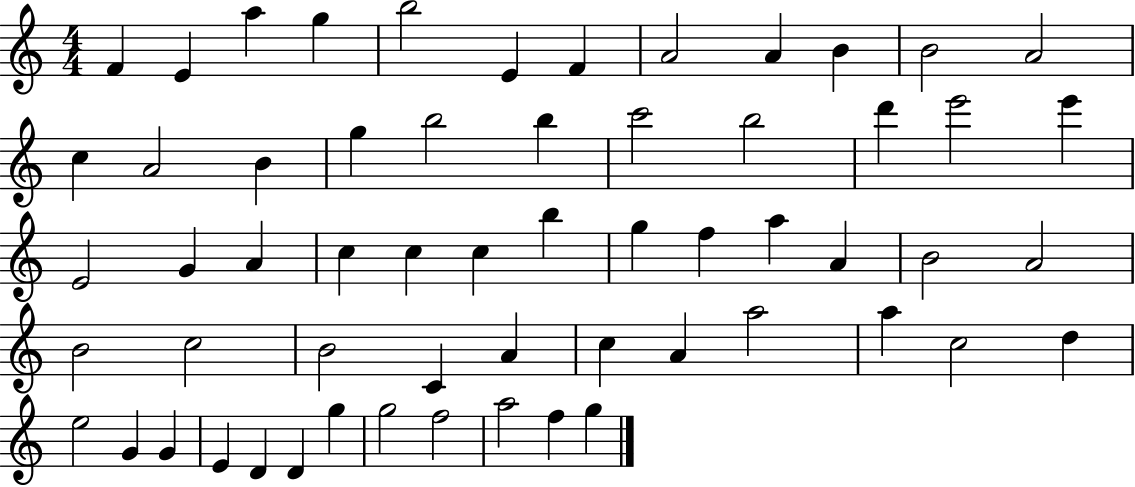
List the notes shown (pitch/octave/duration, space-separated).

F4/q E4/q A5/q G5/q B5/h E4/q F4/q A4/h A4/q B4/q B4/h A4/h C5/q A4/h B4/q G5/q B5/h B5/q C6/h B5/h D6/q E6/h E6/q E4/h G4/q A4/q C5/q C5/q C5/q B5/q G5/q F5/q A5/q A4/q B4/h A4/h B4/h C5/h B4/h C4/q A4/q C5/q A4/q A5/h A5/q C5/h D5/q E5/h G4/q G4/q E4/q D4/q D4/q G5/q G5/h F5/h A5/h F5/q G5/q